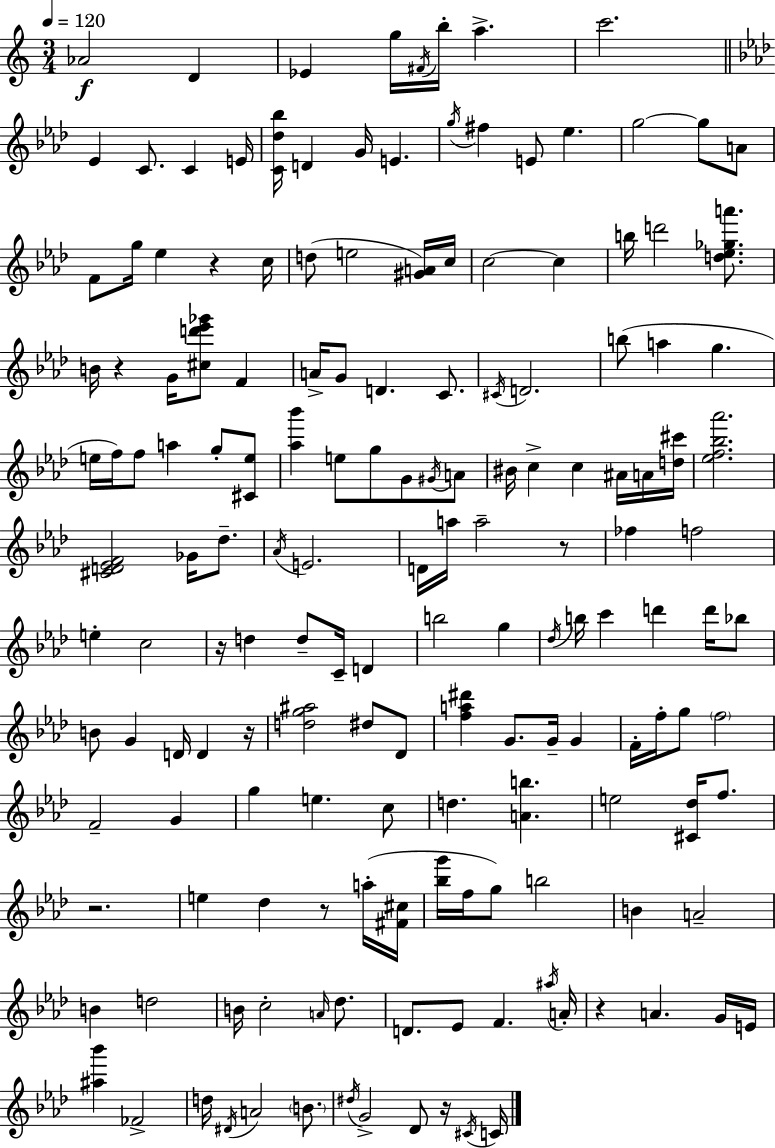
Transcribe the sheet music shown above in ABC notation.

X:1
T:
M:3/4
L:1/8
Q:1/4=120
K:C
!f!_A4 D2 | _E2 g/2 {/^F/2} .b/2 !accent!a3 | c'6 ||
K:Fm
E2 C3/2 C2 =E/2 | [Cdb]/2 =D2 G/2 =E3 | {/g/2} ^f2 =E _e3 | g4- g =A |
F g/2 e2 z2 c/2 | (=d =e4 [^G=A]/2) c/2 | c4- c2 | =b/2 =d'4 [=de_g=a']3/2 |
=B/2 z2 G/2 [^c=d'e'_g'] F2 | !accent!=A/2 G =D3 C3/2 | {/^C/2} =D6 | (=b =a2 g3 |
=e/2 f/2) f =a2 .g [^C=e] | [ab']2 =e g G {/^G/2} =A | ^B/2 !accent!c2 c2 ^A/2 =A/2 [=d^c']/2 | [efba']6 |
[^C=DEF]4 _G/2 !tenuto!_d3/2 | {/A/2} =E6 | =D/2 =a/2 !tenuto!=a4 z | _f2 =f4 |
.=e2 c4 | z/2 =d2 !tenuto!=d !tenuto!C/2 =D2 | =b4 g2 | {/d/2} =b/2 c'2 =d'2 =d'/2 _b |
=B G2 =D/2 =D2 z/2 | [=dg^a]4 ^d _D | [f=a^d']2 G3/2 !tenuto!G/2 G2 | .F/2 .f/2 g f4 |
!tenuto!F4 G2 | g2 =e3 c | =d3 [=A=b]3 | =e4 [^Cd]/2 f3/2 |
z6 | =e2 d2 z (.=a/2 [^F^c]/2 | [bg']/2 f/2 g) =b4 | =B2 !tenuto!=A4 |
=B2 =d4 | =B/2 .c4 {=A/2} d3/2 | =D3/2 E F3 {/^a/2} .=A/2 | z2 =A3 G/2 =E/2 |
[^ab']2 !accent!_F4 | =d/2 {/^D/2} =A4 =B3/2 | {/^d/2} !accent!G4 _D z/2 {/^C/2} =C/2 |]